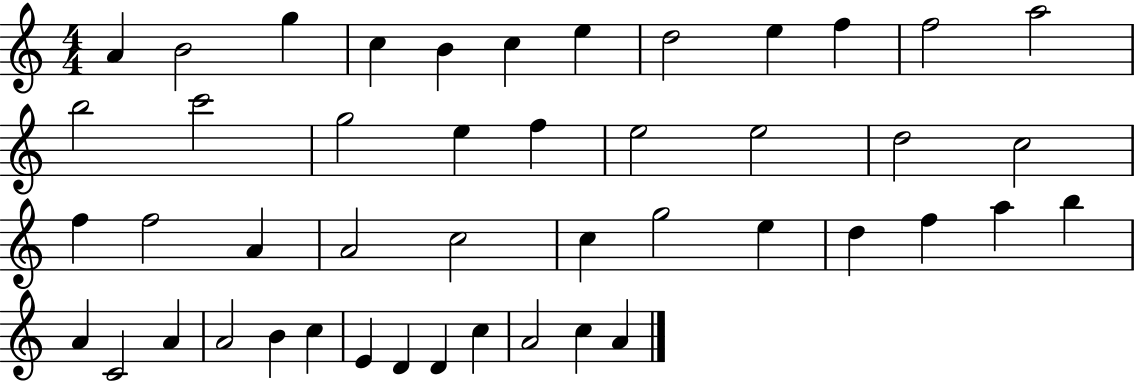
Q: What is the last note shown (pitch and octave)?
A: A4